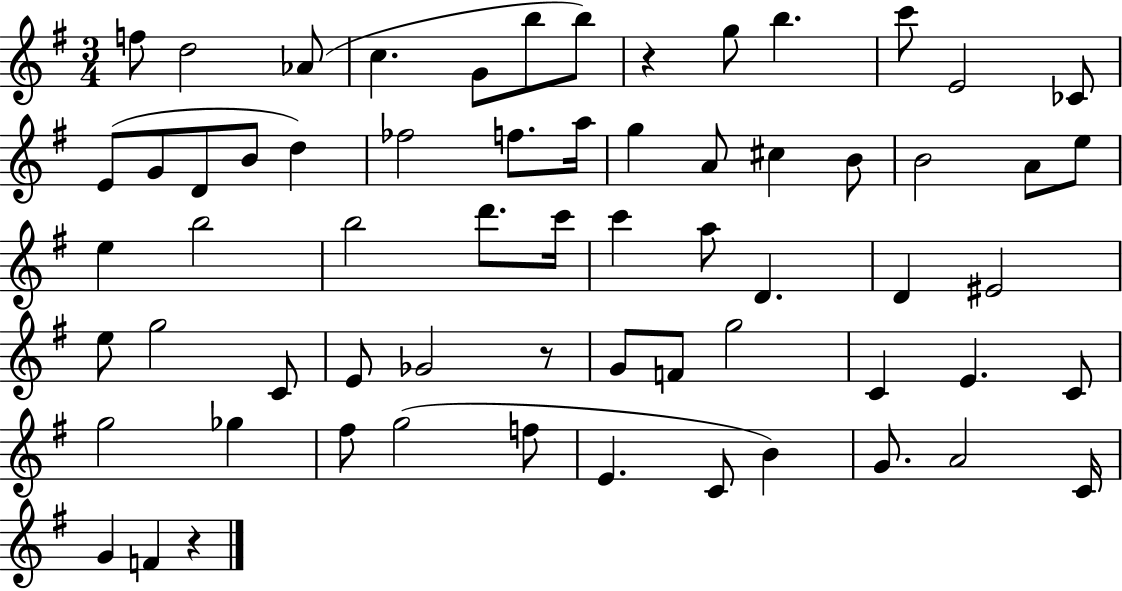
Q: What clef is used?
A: treble